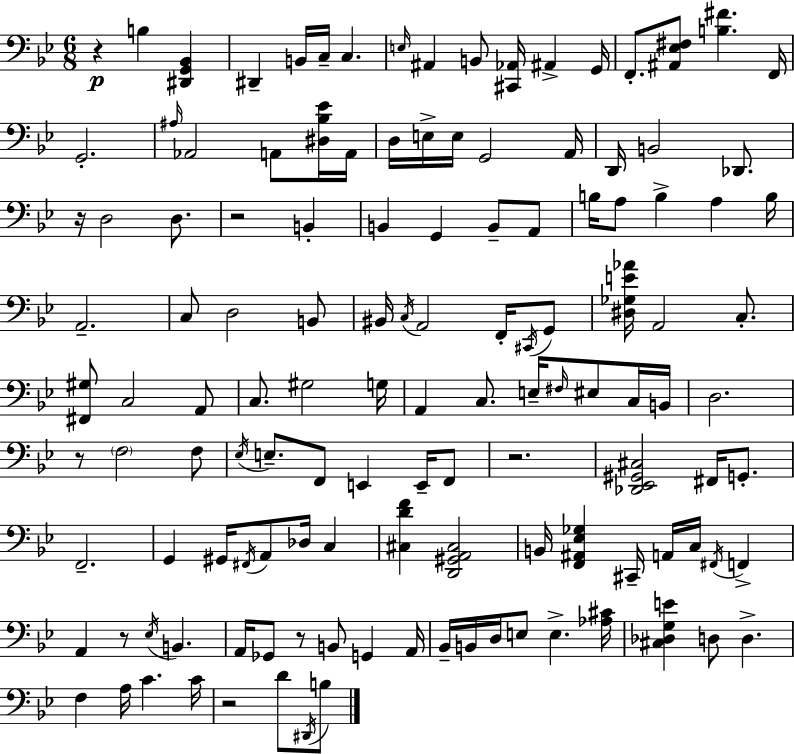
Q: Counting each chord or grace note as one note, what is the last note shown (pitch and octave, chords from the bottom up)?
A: B3